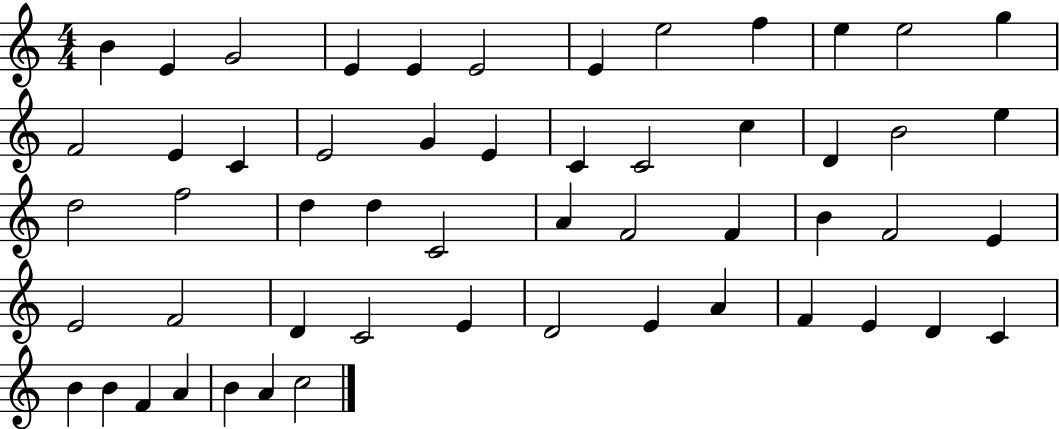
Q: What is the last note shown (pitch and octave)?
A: C5